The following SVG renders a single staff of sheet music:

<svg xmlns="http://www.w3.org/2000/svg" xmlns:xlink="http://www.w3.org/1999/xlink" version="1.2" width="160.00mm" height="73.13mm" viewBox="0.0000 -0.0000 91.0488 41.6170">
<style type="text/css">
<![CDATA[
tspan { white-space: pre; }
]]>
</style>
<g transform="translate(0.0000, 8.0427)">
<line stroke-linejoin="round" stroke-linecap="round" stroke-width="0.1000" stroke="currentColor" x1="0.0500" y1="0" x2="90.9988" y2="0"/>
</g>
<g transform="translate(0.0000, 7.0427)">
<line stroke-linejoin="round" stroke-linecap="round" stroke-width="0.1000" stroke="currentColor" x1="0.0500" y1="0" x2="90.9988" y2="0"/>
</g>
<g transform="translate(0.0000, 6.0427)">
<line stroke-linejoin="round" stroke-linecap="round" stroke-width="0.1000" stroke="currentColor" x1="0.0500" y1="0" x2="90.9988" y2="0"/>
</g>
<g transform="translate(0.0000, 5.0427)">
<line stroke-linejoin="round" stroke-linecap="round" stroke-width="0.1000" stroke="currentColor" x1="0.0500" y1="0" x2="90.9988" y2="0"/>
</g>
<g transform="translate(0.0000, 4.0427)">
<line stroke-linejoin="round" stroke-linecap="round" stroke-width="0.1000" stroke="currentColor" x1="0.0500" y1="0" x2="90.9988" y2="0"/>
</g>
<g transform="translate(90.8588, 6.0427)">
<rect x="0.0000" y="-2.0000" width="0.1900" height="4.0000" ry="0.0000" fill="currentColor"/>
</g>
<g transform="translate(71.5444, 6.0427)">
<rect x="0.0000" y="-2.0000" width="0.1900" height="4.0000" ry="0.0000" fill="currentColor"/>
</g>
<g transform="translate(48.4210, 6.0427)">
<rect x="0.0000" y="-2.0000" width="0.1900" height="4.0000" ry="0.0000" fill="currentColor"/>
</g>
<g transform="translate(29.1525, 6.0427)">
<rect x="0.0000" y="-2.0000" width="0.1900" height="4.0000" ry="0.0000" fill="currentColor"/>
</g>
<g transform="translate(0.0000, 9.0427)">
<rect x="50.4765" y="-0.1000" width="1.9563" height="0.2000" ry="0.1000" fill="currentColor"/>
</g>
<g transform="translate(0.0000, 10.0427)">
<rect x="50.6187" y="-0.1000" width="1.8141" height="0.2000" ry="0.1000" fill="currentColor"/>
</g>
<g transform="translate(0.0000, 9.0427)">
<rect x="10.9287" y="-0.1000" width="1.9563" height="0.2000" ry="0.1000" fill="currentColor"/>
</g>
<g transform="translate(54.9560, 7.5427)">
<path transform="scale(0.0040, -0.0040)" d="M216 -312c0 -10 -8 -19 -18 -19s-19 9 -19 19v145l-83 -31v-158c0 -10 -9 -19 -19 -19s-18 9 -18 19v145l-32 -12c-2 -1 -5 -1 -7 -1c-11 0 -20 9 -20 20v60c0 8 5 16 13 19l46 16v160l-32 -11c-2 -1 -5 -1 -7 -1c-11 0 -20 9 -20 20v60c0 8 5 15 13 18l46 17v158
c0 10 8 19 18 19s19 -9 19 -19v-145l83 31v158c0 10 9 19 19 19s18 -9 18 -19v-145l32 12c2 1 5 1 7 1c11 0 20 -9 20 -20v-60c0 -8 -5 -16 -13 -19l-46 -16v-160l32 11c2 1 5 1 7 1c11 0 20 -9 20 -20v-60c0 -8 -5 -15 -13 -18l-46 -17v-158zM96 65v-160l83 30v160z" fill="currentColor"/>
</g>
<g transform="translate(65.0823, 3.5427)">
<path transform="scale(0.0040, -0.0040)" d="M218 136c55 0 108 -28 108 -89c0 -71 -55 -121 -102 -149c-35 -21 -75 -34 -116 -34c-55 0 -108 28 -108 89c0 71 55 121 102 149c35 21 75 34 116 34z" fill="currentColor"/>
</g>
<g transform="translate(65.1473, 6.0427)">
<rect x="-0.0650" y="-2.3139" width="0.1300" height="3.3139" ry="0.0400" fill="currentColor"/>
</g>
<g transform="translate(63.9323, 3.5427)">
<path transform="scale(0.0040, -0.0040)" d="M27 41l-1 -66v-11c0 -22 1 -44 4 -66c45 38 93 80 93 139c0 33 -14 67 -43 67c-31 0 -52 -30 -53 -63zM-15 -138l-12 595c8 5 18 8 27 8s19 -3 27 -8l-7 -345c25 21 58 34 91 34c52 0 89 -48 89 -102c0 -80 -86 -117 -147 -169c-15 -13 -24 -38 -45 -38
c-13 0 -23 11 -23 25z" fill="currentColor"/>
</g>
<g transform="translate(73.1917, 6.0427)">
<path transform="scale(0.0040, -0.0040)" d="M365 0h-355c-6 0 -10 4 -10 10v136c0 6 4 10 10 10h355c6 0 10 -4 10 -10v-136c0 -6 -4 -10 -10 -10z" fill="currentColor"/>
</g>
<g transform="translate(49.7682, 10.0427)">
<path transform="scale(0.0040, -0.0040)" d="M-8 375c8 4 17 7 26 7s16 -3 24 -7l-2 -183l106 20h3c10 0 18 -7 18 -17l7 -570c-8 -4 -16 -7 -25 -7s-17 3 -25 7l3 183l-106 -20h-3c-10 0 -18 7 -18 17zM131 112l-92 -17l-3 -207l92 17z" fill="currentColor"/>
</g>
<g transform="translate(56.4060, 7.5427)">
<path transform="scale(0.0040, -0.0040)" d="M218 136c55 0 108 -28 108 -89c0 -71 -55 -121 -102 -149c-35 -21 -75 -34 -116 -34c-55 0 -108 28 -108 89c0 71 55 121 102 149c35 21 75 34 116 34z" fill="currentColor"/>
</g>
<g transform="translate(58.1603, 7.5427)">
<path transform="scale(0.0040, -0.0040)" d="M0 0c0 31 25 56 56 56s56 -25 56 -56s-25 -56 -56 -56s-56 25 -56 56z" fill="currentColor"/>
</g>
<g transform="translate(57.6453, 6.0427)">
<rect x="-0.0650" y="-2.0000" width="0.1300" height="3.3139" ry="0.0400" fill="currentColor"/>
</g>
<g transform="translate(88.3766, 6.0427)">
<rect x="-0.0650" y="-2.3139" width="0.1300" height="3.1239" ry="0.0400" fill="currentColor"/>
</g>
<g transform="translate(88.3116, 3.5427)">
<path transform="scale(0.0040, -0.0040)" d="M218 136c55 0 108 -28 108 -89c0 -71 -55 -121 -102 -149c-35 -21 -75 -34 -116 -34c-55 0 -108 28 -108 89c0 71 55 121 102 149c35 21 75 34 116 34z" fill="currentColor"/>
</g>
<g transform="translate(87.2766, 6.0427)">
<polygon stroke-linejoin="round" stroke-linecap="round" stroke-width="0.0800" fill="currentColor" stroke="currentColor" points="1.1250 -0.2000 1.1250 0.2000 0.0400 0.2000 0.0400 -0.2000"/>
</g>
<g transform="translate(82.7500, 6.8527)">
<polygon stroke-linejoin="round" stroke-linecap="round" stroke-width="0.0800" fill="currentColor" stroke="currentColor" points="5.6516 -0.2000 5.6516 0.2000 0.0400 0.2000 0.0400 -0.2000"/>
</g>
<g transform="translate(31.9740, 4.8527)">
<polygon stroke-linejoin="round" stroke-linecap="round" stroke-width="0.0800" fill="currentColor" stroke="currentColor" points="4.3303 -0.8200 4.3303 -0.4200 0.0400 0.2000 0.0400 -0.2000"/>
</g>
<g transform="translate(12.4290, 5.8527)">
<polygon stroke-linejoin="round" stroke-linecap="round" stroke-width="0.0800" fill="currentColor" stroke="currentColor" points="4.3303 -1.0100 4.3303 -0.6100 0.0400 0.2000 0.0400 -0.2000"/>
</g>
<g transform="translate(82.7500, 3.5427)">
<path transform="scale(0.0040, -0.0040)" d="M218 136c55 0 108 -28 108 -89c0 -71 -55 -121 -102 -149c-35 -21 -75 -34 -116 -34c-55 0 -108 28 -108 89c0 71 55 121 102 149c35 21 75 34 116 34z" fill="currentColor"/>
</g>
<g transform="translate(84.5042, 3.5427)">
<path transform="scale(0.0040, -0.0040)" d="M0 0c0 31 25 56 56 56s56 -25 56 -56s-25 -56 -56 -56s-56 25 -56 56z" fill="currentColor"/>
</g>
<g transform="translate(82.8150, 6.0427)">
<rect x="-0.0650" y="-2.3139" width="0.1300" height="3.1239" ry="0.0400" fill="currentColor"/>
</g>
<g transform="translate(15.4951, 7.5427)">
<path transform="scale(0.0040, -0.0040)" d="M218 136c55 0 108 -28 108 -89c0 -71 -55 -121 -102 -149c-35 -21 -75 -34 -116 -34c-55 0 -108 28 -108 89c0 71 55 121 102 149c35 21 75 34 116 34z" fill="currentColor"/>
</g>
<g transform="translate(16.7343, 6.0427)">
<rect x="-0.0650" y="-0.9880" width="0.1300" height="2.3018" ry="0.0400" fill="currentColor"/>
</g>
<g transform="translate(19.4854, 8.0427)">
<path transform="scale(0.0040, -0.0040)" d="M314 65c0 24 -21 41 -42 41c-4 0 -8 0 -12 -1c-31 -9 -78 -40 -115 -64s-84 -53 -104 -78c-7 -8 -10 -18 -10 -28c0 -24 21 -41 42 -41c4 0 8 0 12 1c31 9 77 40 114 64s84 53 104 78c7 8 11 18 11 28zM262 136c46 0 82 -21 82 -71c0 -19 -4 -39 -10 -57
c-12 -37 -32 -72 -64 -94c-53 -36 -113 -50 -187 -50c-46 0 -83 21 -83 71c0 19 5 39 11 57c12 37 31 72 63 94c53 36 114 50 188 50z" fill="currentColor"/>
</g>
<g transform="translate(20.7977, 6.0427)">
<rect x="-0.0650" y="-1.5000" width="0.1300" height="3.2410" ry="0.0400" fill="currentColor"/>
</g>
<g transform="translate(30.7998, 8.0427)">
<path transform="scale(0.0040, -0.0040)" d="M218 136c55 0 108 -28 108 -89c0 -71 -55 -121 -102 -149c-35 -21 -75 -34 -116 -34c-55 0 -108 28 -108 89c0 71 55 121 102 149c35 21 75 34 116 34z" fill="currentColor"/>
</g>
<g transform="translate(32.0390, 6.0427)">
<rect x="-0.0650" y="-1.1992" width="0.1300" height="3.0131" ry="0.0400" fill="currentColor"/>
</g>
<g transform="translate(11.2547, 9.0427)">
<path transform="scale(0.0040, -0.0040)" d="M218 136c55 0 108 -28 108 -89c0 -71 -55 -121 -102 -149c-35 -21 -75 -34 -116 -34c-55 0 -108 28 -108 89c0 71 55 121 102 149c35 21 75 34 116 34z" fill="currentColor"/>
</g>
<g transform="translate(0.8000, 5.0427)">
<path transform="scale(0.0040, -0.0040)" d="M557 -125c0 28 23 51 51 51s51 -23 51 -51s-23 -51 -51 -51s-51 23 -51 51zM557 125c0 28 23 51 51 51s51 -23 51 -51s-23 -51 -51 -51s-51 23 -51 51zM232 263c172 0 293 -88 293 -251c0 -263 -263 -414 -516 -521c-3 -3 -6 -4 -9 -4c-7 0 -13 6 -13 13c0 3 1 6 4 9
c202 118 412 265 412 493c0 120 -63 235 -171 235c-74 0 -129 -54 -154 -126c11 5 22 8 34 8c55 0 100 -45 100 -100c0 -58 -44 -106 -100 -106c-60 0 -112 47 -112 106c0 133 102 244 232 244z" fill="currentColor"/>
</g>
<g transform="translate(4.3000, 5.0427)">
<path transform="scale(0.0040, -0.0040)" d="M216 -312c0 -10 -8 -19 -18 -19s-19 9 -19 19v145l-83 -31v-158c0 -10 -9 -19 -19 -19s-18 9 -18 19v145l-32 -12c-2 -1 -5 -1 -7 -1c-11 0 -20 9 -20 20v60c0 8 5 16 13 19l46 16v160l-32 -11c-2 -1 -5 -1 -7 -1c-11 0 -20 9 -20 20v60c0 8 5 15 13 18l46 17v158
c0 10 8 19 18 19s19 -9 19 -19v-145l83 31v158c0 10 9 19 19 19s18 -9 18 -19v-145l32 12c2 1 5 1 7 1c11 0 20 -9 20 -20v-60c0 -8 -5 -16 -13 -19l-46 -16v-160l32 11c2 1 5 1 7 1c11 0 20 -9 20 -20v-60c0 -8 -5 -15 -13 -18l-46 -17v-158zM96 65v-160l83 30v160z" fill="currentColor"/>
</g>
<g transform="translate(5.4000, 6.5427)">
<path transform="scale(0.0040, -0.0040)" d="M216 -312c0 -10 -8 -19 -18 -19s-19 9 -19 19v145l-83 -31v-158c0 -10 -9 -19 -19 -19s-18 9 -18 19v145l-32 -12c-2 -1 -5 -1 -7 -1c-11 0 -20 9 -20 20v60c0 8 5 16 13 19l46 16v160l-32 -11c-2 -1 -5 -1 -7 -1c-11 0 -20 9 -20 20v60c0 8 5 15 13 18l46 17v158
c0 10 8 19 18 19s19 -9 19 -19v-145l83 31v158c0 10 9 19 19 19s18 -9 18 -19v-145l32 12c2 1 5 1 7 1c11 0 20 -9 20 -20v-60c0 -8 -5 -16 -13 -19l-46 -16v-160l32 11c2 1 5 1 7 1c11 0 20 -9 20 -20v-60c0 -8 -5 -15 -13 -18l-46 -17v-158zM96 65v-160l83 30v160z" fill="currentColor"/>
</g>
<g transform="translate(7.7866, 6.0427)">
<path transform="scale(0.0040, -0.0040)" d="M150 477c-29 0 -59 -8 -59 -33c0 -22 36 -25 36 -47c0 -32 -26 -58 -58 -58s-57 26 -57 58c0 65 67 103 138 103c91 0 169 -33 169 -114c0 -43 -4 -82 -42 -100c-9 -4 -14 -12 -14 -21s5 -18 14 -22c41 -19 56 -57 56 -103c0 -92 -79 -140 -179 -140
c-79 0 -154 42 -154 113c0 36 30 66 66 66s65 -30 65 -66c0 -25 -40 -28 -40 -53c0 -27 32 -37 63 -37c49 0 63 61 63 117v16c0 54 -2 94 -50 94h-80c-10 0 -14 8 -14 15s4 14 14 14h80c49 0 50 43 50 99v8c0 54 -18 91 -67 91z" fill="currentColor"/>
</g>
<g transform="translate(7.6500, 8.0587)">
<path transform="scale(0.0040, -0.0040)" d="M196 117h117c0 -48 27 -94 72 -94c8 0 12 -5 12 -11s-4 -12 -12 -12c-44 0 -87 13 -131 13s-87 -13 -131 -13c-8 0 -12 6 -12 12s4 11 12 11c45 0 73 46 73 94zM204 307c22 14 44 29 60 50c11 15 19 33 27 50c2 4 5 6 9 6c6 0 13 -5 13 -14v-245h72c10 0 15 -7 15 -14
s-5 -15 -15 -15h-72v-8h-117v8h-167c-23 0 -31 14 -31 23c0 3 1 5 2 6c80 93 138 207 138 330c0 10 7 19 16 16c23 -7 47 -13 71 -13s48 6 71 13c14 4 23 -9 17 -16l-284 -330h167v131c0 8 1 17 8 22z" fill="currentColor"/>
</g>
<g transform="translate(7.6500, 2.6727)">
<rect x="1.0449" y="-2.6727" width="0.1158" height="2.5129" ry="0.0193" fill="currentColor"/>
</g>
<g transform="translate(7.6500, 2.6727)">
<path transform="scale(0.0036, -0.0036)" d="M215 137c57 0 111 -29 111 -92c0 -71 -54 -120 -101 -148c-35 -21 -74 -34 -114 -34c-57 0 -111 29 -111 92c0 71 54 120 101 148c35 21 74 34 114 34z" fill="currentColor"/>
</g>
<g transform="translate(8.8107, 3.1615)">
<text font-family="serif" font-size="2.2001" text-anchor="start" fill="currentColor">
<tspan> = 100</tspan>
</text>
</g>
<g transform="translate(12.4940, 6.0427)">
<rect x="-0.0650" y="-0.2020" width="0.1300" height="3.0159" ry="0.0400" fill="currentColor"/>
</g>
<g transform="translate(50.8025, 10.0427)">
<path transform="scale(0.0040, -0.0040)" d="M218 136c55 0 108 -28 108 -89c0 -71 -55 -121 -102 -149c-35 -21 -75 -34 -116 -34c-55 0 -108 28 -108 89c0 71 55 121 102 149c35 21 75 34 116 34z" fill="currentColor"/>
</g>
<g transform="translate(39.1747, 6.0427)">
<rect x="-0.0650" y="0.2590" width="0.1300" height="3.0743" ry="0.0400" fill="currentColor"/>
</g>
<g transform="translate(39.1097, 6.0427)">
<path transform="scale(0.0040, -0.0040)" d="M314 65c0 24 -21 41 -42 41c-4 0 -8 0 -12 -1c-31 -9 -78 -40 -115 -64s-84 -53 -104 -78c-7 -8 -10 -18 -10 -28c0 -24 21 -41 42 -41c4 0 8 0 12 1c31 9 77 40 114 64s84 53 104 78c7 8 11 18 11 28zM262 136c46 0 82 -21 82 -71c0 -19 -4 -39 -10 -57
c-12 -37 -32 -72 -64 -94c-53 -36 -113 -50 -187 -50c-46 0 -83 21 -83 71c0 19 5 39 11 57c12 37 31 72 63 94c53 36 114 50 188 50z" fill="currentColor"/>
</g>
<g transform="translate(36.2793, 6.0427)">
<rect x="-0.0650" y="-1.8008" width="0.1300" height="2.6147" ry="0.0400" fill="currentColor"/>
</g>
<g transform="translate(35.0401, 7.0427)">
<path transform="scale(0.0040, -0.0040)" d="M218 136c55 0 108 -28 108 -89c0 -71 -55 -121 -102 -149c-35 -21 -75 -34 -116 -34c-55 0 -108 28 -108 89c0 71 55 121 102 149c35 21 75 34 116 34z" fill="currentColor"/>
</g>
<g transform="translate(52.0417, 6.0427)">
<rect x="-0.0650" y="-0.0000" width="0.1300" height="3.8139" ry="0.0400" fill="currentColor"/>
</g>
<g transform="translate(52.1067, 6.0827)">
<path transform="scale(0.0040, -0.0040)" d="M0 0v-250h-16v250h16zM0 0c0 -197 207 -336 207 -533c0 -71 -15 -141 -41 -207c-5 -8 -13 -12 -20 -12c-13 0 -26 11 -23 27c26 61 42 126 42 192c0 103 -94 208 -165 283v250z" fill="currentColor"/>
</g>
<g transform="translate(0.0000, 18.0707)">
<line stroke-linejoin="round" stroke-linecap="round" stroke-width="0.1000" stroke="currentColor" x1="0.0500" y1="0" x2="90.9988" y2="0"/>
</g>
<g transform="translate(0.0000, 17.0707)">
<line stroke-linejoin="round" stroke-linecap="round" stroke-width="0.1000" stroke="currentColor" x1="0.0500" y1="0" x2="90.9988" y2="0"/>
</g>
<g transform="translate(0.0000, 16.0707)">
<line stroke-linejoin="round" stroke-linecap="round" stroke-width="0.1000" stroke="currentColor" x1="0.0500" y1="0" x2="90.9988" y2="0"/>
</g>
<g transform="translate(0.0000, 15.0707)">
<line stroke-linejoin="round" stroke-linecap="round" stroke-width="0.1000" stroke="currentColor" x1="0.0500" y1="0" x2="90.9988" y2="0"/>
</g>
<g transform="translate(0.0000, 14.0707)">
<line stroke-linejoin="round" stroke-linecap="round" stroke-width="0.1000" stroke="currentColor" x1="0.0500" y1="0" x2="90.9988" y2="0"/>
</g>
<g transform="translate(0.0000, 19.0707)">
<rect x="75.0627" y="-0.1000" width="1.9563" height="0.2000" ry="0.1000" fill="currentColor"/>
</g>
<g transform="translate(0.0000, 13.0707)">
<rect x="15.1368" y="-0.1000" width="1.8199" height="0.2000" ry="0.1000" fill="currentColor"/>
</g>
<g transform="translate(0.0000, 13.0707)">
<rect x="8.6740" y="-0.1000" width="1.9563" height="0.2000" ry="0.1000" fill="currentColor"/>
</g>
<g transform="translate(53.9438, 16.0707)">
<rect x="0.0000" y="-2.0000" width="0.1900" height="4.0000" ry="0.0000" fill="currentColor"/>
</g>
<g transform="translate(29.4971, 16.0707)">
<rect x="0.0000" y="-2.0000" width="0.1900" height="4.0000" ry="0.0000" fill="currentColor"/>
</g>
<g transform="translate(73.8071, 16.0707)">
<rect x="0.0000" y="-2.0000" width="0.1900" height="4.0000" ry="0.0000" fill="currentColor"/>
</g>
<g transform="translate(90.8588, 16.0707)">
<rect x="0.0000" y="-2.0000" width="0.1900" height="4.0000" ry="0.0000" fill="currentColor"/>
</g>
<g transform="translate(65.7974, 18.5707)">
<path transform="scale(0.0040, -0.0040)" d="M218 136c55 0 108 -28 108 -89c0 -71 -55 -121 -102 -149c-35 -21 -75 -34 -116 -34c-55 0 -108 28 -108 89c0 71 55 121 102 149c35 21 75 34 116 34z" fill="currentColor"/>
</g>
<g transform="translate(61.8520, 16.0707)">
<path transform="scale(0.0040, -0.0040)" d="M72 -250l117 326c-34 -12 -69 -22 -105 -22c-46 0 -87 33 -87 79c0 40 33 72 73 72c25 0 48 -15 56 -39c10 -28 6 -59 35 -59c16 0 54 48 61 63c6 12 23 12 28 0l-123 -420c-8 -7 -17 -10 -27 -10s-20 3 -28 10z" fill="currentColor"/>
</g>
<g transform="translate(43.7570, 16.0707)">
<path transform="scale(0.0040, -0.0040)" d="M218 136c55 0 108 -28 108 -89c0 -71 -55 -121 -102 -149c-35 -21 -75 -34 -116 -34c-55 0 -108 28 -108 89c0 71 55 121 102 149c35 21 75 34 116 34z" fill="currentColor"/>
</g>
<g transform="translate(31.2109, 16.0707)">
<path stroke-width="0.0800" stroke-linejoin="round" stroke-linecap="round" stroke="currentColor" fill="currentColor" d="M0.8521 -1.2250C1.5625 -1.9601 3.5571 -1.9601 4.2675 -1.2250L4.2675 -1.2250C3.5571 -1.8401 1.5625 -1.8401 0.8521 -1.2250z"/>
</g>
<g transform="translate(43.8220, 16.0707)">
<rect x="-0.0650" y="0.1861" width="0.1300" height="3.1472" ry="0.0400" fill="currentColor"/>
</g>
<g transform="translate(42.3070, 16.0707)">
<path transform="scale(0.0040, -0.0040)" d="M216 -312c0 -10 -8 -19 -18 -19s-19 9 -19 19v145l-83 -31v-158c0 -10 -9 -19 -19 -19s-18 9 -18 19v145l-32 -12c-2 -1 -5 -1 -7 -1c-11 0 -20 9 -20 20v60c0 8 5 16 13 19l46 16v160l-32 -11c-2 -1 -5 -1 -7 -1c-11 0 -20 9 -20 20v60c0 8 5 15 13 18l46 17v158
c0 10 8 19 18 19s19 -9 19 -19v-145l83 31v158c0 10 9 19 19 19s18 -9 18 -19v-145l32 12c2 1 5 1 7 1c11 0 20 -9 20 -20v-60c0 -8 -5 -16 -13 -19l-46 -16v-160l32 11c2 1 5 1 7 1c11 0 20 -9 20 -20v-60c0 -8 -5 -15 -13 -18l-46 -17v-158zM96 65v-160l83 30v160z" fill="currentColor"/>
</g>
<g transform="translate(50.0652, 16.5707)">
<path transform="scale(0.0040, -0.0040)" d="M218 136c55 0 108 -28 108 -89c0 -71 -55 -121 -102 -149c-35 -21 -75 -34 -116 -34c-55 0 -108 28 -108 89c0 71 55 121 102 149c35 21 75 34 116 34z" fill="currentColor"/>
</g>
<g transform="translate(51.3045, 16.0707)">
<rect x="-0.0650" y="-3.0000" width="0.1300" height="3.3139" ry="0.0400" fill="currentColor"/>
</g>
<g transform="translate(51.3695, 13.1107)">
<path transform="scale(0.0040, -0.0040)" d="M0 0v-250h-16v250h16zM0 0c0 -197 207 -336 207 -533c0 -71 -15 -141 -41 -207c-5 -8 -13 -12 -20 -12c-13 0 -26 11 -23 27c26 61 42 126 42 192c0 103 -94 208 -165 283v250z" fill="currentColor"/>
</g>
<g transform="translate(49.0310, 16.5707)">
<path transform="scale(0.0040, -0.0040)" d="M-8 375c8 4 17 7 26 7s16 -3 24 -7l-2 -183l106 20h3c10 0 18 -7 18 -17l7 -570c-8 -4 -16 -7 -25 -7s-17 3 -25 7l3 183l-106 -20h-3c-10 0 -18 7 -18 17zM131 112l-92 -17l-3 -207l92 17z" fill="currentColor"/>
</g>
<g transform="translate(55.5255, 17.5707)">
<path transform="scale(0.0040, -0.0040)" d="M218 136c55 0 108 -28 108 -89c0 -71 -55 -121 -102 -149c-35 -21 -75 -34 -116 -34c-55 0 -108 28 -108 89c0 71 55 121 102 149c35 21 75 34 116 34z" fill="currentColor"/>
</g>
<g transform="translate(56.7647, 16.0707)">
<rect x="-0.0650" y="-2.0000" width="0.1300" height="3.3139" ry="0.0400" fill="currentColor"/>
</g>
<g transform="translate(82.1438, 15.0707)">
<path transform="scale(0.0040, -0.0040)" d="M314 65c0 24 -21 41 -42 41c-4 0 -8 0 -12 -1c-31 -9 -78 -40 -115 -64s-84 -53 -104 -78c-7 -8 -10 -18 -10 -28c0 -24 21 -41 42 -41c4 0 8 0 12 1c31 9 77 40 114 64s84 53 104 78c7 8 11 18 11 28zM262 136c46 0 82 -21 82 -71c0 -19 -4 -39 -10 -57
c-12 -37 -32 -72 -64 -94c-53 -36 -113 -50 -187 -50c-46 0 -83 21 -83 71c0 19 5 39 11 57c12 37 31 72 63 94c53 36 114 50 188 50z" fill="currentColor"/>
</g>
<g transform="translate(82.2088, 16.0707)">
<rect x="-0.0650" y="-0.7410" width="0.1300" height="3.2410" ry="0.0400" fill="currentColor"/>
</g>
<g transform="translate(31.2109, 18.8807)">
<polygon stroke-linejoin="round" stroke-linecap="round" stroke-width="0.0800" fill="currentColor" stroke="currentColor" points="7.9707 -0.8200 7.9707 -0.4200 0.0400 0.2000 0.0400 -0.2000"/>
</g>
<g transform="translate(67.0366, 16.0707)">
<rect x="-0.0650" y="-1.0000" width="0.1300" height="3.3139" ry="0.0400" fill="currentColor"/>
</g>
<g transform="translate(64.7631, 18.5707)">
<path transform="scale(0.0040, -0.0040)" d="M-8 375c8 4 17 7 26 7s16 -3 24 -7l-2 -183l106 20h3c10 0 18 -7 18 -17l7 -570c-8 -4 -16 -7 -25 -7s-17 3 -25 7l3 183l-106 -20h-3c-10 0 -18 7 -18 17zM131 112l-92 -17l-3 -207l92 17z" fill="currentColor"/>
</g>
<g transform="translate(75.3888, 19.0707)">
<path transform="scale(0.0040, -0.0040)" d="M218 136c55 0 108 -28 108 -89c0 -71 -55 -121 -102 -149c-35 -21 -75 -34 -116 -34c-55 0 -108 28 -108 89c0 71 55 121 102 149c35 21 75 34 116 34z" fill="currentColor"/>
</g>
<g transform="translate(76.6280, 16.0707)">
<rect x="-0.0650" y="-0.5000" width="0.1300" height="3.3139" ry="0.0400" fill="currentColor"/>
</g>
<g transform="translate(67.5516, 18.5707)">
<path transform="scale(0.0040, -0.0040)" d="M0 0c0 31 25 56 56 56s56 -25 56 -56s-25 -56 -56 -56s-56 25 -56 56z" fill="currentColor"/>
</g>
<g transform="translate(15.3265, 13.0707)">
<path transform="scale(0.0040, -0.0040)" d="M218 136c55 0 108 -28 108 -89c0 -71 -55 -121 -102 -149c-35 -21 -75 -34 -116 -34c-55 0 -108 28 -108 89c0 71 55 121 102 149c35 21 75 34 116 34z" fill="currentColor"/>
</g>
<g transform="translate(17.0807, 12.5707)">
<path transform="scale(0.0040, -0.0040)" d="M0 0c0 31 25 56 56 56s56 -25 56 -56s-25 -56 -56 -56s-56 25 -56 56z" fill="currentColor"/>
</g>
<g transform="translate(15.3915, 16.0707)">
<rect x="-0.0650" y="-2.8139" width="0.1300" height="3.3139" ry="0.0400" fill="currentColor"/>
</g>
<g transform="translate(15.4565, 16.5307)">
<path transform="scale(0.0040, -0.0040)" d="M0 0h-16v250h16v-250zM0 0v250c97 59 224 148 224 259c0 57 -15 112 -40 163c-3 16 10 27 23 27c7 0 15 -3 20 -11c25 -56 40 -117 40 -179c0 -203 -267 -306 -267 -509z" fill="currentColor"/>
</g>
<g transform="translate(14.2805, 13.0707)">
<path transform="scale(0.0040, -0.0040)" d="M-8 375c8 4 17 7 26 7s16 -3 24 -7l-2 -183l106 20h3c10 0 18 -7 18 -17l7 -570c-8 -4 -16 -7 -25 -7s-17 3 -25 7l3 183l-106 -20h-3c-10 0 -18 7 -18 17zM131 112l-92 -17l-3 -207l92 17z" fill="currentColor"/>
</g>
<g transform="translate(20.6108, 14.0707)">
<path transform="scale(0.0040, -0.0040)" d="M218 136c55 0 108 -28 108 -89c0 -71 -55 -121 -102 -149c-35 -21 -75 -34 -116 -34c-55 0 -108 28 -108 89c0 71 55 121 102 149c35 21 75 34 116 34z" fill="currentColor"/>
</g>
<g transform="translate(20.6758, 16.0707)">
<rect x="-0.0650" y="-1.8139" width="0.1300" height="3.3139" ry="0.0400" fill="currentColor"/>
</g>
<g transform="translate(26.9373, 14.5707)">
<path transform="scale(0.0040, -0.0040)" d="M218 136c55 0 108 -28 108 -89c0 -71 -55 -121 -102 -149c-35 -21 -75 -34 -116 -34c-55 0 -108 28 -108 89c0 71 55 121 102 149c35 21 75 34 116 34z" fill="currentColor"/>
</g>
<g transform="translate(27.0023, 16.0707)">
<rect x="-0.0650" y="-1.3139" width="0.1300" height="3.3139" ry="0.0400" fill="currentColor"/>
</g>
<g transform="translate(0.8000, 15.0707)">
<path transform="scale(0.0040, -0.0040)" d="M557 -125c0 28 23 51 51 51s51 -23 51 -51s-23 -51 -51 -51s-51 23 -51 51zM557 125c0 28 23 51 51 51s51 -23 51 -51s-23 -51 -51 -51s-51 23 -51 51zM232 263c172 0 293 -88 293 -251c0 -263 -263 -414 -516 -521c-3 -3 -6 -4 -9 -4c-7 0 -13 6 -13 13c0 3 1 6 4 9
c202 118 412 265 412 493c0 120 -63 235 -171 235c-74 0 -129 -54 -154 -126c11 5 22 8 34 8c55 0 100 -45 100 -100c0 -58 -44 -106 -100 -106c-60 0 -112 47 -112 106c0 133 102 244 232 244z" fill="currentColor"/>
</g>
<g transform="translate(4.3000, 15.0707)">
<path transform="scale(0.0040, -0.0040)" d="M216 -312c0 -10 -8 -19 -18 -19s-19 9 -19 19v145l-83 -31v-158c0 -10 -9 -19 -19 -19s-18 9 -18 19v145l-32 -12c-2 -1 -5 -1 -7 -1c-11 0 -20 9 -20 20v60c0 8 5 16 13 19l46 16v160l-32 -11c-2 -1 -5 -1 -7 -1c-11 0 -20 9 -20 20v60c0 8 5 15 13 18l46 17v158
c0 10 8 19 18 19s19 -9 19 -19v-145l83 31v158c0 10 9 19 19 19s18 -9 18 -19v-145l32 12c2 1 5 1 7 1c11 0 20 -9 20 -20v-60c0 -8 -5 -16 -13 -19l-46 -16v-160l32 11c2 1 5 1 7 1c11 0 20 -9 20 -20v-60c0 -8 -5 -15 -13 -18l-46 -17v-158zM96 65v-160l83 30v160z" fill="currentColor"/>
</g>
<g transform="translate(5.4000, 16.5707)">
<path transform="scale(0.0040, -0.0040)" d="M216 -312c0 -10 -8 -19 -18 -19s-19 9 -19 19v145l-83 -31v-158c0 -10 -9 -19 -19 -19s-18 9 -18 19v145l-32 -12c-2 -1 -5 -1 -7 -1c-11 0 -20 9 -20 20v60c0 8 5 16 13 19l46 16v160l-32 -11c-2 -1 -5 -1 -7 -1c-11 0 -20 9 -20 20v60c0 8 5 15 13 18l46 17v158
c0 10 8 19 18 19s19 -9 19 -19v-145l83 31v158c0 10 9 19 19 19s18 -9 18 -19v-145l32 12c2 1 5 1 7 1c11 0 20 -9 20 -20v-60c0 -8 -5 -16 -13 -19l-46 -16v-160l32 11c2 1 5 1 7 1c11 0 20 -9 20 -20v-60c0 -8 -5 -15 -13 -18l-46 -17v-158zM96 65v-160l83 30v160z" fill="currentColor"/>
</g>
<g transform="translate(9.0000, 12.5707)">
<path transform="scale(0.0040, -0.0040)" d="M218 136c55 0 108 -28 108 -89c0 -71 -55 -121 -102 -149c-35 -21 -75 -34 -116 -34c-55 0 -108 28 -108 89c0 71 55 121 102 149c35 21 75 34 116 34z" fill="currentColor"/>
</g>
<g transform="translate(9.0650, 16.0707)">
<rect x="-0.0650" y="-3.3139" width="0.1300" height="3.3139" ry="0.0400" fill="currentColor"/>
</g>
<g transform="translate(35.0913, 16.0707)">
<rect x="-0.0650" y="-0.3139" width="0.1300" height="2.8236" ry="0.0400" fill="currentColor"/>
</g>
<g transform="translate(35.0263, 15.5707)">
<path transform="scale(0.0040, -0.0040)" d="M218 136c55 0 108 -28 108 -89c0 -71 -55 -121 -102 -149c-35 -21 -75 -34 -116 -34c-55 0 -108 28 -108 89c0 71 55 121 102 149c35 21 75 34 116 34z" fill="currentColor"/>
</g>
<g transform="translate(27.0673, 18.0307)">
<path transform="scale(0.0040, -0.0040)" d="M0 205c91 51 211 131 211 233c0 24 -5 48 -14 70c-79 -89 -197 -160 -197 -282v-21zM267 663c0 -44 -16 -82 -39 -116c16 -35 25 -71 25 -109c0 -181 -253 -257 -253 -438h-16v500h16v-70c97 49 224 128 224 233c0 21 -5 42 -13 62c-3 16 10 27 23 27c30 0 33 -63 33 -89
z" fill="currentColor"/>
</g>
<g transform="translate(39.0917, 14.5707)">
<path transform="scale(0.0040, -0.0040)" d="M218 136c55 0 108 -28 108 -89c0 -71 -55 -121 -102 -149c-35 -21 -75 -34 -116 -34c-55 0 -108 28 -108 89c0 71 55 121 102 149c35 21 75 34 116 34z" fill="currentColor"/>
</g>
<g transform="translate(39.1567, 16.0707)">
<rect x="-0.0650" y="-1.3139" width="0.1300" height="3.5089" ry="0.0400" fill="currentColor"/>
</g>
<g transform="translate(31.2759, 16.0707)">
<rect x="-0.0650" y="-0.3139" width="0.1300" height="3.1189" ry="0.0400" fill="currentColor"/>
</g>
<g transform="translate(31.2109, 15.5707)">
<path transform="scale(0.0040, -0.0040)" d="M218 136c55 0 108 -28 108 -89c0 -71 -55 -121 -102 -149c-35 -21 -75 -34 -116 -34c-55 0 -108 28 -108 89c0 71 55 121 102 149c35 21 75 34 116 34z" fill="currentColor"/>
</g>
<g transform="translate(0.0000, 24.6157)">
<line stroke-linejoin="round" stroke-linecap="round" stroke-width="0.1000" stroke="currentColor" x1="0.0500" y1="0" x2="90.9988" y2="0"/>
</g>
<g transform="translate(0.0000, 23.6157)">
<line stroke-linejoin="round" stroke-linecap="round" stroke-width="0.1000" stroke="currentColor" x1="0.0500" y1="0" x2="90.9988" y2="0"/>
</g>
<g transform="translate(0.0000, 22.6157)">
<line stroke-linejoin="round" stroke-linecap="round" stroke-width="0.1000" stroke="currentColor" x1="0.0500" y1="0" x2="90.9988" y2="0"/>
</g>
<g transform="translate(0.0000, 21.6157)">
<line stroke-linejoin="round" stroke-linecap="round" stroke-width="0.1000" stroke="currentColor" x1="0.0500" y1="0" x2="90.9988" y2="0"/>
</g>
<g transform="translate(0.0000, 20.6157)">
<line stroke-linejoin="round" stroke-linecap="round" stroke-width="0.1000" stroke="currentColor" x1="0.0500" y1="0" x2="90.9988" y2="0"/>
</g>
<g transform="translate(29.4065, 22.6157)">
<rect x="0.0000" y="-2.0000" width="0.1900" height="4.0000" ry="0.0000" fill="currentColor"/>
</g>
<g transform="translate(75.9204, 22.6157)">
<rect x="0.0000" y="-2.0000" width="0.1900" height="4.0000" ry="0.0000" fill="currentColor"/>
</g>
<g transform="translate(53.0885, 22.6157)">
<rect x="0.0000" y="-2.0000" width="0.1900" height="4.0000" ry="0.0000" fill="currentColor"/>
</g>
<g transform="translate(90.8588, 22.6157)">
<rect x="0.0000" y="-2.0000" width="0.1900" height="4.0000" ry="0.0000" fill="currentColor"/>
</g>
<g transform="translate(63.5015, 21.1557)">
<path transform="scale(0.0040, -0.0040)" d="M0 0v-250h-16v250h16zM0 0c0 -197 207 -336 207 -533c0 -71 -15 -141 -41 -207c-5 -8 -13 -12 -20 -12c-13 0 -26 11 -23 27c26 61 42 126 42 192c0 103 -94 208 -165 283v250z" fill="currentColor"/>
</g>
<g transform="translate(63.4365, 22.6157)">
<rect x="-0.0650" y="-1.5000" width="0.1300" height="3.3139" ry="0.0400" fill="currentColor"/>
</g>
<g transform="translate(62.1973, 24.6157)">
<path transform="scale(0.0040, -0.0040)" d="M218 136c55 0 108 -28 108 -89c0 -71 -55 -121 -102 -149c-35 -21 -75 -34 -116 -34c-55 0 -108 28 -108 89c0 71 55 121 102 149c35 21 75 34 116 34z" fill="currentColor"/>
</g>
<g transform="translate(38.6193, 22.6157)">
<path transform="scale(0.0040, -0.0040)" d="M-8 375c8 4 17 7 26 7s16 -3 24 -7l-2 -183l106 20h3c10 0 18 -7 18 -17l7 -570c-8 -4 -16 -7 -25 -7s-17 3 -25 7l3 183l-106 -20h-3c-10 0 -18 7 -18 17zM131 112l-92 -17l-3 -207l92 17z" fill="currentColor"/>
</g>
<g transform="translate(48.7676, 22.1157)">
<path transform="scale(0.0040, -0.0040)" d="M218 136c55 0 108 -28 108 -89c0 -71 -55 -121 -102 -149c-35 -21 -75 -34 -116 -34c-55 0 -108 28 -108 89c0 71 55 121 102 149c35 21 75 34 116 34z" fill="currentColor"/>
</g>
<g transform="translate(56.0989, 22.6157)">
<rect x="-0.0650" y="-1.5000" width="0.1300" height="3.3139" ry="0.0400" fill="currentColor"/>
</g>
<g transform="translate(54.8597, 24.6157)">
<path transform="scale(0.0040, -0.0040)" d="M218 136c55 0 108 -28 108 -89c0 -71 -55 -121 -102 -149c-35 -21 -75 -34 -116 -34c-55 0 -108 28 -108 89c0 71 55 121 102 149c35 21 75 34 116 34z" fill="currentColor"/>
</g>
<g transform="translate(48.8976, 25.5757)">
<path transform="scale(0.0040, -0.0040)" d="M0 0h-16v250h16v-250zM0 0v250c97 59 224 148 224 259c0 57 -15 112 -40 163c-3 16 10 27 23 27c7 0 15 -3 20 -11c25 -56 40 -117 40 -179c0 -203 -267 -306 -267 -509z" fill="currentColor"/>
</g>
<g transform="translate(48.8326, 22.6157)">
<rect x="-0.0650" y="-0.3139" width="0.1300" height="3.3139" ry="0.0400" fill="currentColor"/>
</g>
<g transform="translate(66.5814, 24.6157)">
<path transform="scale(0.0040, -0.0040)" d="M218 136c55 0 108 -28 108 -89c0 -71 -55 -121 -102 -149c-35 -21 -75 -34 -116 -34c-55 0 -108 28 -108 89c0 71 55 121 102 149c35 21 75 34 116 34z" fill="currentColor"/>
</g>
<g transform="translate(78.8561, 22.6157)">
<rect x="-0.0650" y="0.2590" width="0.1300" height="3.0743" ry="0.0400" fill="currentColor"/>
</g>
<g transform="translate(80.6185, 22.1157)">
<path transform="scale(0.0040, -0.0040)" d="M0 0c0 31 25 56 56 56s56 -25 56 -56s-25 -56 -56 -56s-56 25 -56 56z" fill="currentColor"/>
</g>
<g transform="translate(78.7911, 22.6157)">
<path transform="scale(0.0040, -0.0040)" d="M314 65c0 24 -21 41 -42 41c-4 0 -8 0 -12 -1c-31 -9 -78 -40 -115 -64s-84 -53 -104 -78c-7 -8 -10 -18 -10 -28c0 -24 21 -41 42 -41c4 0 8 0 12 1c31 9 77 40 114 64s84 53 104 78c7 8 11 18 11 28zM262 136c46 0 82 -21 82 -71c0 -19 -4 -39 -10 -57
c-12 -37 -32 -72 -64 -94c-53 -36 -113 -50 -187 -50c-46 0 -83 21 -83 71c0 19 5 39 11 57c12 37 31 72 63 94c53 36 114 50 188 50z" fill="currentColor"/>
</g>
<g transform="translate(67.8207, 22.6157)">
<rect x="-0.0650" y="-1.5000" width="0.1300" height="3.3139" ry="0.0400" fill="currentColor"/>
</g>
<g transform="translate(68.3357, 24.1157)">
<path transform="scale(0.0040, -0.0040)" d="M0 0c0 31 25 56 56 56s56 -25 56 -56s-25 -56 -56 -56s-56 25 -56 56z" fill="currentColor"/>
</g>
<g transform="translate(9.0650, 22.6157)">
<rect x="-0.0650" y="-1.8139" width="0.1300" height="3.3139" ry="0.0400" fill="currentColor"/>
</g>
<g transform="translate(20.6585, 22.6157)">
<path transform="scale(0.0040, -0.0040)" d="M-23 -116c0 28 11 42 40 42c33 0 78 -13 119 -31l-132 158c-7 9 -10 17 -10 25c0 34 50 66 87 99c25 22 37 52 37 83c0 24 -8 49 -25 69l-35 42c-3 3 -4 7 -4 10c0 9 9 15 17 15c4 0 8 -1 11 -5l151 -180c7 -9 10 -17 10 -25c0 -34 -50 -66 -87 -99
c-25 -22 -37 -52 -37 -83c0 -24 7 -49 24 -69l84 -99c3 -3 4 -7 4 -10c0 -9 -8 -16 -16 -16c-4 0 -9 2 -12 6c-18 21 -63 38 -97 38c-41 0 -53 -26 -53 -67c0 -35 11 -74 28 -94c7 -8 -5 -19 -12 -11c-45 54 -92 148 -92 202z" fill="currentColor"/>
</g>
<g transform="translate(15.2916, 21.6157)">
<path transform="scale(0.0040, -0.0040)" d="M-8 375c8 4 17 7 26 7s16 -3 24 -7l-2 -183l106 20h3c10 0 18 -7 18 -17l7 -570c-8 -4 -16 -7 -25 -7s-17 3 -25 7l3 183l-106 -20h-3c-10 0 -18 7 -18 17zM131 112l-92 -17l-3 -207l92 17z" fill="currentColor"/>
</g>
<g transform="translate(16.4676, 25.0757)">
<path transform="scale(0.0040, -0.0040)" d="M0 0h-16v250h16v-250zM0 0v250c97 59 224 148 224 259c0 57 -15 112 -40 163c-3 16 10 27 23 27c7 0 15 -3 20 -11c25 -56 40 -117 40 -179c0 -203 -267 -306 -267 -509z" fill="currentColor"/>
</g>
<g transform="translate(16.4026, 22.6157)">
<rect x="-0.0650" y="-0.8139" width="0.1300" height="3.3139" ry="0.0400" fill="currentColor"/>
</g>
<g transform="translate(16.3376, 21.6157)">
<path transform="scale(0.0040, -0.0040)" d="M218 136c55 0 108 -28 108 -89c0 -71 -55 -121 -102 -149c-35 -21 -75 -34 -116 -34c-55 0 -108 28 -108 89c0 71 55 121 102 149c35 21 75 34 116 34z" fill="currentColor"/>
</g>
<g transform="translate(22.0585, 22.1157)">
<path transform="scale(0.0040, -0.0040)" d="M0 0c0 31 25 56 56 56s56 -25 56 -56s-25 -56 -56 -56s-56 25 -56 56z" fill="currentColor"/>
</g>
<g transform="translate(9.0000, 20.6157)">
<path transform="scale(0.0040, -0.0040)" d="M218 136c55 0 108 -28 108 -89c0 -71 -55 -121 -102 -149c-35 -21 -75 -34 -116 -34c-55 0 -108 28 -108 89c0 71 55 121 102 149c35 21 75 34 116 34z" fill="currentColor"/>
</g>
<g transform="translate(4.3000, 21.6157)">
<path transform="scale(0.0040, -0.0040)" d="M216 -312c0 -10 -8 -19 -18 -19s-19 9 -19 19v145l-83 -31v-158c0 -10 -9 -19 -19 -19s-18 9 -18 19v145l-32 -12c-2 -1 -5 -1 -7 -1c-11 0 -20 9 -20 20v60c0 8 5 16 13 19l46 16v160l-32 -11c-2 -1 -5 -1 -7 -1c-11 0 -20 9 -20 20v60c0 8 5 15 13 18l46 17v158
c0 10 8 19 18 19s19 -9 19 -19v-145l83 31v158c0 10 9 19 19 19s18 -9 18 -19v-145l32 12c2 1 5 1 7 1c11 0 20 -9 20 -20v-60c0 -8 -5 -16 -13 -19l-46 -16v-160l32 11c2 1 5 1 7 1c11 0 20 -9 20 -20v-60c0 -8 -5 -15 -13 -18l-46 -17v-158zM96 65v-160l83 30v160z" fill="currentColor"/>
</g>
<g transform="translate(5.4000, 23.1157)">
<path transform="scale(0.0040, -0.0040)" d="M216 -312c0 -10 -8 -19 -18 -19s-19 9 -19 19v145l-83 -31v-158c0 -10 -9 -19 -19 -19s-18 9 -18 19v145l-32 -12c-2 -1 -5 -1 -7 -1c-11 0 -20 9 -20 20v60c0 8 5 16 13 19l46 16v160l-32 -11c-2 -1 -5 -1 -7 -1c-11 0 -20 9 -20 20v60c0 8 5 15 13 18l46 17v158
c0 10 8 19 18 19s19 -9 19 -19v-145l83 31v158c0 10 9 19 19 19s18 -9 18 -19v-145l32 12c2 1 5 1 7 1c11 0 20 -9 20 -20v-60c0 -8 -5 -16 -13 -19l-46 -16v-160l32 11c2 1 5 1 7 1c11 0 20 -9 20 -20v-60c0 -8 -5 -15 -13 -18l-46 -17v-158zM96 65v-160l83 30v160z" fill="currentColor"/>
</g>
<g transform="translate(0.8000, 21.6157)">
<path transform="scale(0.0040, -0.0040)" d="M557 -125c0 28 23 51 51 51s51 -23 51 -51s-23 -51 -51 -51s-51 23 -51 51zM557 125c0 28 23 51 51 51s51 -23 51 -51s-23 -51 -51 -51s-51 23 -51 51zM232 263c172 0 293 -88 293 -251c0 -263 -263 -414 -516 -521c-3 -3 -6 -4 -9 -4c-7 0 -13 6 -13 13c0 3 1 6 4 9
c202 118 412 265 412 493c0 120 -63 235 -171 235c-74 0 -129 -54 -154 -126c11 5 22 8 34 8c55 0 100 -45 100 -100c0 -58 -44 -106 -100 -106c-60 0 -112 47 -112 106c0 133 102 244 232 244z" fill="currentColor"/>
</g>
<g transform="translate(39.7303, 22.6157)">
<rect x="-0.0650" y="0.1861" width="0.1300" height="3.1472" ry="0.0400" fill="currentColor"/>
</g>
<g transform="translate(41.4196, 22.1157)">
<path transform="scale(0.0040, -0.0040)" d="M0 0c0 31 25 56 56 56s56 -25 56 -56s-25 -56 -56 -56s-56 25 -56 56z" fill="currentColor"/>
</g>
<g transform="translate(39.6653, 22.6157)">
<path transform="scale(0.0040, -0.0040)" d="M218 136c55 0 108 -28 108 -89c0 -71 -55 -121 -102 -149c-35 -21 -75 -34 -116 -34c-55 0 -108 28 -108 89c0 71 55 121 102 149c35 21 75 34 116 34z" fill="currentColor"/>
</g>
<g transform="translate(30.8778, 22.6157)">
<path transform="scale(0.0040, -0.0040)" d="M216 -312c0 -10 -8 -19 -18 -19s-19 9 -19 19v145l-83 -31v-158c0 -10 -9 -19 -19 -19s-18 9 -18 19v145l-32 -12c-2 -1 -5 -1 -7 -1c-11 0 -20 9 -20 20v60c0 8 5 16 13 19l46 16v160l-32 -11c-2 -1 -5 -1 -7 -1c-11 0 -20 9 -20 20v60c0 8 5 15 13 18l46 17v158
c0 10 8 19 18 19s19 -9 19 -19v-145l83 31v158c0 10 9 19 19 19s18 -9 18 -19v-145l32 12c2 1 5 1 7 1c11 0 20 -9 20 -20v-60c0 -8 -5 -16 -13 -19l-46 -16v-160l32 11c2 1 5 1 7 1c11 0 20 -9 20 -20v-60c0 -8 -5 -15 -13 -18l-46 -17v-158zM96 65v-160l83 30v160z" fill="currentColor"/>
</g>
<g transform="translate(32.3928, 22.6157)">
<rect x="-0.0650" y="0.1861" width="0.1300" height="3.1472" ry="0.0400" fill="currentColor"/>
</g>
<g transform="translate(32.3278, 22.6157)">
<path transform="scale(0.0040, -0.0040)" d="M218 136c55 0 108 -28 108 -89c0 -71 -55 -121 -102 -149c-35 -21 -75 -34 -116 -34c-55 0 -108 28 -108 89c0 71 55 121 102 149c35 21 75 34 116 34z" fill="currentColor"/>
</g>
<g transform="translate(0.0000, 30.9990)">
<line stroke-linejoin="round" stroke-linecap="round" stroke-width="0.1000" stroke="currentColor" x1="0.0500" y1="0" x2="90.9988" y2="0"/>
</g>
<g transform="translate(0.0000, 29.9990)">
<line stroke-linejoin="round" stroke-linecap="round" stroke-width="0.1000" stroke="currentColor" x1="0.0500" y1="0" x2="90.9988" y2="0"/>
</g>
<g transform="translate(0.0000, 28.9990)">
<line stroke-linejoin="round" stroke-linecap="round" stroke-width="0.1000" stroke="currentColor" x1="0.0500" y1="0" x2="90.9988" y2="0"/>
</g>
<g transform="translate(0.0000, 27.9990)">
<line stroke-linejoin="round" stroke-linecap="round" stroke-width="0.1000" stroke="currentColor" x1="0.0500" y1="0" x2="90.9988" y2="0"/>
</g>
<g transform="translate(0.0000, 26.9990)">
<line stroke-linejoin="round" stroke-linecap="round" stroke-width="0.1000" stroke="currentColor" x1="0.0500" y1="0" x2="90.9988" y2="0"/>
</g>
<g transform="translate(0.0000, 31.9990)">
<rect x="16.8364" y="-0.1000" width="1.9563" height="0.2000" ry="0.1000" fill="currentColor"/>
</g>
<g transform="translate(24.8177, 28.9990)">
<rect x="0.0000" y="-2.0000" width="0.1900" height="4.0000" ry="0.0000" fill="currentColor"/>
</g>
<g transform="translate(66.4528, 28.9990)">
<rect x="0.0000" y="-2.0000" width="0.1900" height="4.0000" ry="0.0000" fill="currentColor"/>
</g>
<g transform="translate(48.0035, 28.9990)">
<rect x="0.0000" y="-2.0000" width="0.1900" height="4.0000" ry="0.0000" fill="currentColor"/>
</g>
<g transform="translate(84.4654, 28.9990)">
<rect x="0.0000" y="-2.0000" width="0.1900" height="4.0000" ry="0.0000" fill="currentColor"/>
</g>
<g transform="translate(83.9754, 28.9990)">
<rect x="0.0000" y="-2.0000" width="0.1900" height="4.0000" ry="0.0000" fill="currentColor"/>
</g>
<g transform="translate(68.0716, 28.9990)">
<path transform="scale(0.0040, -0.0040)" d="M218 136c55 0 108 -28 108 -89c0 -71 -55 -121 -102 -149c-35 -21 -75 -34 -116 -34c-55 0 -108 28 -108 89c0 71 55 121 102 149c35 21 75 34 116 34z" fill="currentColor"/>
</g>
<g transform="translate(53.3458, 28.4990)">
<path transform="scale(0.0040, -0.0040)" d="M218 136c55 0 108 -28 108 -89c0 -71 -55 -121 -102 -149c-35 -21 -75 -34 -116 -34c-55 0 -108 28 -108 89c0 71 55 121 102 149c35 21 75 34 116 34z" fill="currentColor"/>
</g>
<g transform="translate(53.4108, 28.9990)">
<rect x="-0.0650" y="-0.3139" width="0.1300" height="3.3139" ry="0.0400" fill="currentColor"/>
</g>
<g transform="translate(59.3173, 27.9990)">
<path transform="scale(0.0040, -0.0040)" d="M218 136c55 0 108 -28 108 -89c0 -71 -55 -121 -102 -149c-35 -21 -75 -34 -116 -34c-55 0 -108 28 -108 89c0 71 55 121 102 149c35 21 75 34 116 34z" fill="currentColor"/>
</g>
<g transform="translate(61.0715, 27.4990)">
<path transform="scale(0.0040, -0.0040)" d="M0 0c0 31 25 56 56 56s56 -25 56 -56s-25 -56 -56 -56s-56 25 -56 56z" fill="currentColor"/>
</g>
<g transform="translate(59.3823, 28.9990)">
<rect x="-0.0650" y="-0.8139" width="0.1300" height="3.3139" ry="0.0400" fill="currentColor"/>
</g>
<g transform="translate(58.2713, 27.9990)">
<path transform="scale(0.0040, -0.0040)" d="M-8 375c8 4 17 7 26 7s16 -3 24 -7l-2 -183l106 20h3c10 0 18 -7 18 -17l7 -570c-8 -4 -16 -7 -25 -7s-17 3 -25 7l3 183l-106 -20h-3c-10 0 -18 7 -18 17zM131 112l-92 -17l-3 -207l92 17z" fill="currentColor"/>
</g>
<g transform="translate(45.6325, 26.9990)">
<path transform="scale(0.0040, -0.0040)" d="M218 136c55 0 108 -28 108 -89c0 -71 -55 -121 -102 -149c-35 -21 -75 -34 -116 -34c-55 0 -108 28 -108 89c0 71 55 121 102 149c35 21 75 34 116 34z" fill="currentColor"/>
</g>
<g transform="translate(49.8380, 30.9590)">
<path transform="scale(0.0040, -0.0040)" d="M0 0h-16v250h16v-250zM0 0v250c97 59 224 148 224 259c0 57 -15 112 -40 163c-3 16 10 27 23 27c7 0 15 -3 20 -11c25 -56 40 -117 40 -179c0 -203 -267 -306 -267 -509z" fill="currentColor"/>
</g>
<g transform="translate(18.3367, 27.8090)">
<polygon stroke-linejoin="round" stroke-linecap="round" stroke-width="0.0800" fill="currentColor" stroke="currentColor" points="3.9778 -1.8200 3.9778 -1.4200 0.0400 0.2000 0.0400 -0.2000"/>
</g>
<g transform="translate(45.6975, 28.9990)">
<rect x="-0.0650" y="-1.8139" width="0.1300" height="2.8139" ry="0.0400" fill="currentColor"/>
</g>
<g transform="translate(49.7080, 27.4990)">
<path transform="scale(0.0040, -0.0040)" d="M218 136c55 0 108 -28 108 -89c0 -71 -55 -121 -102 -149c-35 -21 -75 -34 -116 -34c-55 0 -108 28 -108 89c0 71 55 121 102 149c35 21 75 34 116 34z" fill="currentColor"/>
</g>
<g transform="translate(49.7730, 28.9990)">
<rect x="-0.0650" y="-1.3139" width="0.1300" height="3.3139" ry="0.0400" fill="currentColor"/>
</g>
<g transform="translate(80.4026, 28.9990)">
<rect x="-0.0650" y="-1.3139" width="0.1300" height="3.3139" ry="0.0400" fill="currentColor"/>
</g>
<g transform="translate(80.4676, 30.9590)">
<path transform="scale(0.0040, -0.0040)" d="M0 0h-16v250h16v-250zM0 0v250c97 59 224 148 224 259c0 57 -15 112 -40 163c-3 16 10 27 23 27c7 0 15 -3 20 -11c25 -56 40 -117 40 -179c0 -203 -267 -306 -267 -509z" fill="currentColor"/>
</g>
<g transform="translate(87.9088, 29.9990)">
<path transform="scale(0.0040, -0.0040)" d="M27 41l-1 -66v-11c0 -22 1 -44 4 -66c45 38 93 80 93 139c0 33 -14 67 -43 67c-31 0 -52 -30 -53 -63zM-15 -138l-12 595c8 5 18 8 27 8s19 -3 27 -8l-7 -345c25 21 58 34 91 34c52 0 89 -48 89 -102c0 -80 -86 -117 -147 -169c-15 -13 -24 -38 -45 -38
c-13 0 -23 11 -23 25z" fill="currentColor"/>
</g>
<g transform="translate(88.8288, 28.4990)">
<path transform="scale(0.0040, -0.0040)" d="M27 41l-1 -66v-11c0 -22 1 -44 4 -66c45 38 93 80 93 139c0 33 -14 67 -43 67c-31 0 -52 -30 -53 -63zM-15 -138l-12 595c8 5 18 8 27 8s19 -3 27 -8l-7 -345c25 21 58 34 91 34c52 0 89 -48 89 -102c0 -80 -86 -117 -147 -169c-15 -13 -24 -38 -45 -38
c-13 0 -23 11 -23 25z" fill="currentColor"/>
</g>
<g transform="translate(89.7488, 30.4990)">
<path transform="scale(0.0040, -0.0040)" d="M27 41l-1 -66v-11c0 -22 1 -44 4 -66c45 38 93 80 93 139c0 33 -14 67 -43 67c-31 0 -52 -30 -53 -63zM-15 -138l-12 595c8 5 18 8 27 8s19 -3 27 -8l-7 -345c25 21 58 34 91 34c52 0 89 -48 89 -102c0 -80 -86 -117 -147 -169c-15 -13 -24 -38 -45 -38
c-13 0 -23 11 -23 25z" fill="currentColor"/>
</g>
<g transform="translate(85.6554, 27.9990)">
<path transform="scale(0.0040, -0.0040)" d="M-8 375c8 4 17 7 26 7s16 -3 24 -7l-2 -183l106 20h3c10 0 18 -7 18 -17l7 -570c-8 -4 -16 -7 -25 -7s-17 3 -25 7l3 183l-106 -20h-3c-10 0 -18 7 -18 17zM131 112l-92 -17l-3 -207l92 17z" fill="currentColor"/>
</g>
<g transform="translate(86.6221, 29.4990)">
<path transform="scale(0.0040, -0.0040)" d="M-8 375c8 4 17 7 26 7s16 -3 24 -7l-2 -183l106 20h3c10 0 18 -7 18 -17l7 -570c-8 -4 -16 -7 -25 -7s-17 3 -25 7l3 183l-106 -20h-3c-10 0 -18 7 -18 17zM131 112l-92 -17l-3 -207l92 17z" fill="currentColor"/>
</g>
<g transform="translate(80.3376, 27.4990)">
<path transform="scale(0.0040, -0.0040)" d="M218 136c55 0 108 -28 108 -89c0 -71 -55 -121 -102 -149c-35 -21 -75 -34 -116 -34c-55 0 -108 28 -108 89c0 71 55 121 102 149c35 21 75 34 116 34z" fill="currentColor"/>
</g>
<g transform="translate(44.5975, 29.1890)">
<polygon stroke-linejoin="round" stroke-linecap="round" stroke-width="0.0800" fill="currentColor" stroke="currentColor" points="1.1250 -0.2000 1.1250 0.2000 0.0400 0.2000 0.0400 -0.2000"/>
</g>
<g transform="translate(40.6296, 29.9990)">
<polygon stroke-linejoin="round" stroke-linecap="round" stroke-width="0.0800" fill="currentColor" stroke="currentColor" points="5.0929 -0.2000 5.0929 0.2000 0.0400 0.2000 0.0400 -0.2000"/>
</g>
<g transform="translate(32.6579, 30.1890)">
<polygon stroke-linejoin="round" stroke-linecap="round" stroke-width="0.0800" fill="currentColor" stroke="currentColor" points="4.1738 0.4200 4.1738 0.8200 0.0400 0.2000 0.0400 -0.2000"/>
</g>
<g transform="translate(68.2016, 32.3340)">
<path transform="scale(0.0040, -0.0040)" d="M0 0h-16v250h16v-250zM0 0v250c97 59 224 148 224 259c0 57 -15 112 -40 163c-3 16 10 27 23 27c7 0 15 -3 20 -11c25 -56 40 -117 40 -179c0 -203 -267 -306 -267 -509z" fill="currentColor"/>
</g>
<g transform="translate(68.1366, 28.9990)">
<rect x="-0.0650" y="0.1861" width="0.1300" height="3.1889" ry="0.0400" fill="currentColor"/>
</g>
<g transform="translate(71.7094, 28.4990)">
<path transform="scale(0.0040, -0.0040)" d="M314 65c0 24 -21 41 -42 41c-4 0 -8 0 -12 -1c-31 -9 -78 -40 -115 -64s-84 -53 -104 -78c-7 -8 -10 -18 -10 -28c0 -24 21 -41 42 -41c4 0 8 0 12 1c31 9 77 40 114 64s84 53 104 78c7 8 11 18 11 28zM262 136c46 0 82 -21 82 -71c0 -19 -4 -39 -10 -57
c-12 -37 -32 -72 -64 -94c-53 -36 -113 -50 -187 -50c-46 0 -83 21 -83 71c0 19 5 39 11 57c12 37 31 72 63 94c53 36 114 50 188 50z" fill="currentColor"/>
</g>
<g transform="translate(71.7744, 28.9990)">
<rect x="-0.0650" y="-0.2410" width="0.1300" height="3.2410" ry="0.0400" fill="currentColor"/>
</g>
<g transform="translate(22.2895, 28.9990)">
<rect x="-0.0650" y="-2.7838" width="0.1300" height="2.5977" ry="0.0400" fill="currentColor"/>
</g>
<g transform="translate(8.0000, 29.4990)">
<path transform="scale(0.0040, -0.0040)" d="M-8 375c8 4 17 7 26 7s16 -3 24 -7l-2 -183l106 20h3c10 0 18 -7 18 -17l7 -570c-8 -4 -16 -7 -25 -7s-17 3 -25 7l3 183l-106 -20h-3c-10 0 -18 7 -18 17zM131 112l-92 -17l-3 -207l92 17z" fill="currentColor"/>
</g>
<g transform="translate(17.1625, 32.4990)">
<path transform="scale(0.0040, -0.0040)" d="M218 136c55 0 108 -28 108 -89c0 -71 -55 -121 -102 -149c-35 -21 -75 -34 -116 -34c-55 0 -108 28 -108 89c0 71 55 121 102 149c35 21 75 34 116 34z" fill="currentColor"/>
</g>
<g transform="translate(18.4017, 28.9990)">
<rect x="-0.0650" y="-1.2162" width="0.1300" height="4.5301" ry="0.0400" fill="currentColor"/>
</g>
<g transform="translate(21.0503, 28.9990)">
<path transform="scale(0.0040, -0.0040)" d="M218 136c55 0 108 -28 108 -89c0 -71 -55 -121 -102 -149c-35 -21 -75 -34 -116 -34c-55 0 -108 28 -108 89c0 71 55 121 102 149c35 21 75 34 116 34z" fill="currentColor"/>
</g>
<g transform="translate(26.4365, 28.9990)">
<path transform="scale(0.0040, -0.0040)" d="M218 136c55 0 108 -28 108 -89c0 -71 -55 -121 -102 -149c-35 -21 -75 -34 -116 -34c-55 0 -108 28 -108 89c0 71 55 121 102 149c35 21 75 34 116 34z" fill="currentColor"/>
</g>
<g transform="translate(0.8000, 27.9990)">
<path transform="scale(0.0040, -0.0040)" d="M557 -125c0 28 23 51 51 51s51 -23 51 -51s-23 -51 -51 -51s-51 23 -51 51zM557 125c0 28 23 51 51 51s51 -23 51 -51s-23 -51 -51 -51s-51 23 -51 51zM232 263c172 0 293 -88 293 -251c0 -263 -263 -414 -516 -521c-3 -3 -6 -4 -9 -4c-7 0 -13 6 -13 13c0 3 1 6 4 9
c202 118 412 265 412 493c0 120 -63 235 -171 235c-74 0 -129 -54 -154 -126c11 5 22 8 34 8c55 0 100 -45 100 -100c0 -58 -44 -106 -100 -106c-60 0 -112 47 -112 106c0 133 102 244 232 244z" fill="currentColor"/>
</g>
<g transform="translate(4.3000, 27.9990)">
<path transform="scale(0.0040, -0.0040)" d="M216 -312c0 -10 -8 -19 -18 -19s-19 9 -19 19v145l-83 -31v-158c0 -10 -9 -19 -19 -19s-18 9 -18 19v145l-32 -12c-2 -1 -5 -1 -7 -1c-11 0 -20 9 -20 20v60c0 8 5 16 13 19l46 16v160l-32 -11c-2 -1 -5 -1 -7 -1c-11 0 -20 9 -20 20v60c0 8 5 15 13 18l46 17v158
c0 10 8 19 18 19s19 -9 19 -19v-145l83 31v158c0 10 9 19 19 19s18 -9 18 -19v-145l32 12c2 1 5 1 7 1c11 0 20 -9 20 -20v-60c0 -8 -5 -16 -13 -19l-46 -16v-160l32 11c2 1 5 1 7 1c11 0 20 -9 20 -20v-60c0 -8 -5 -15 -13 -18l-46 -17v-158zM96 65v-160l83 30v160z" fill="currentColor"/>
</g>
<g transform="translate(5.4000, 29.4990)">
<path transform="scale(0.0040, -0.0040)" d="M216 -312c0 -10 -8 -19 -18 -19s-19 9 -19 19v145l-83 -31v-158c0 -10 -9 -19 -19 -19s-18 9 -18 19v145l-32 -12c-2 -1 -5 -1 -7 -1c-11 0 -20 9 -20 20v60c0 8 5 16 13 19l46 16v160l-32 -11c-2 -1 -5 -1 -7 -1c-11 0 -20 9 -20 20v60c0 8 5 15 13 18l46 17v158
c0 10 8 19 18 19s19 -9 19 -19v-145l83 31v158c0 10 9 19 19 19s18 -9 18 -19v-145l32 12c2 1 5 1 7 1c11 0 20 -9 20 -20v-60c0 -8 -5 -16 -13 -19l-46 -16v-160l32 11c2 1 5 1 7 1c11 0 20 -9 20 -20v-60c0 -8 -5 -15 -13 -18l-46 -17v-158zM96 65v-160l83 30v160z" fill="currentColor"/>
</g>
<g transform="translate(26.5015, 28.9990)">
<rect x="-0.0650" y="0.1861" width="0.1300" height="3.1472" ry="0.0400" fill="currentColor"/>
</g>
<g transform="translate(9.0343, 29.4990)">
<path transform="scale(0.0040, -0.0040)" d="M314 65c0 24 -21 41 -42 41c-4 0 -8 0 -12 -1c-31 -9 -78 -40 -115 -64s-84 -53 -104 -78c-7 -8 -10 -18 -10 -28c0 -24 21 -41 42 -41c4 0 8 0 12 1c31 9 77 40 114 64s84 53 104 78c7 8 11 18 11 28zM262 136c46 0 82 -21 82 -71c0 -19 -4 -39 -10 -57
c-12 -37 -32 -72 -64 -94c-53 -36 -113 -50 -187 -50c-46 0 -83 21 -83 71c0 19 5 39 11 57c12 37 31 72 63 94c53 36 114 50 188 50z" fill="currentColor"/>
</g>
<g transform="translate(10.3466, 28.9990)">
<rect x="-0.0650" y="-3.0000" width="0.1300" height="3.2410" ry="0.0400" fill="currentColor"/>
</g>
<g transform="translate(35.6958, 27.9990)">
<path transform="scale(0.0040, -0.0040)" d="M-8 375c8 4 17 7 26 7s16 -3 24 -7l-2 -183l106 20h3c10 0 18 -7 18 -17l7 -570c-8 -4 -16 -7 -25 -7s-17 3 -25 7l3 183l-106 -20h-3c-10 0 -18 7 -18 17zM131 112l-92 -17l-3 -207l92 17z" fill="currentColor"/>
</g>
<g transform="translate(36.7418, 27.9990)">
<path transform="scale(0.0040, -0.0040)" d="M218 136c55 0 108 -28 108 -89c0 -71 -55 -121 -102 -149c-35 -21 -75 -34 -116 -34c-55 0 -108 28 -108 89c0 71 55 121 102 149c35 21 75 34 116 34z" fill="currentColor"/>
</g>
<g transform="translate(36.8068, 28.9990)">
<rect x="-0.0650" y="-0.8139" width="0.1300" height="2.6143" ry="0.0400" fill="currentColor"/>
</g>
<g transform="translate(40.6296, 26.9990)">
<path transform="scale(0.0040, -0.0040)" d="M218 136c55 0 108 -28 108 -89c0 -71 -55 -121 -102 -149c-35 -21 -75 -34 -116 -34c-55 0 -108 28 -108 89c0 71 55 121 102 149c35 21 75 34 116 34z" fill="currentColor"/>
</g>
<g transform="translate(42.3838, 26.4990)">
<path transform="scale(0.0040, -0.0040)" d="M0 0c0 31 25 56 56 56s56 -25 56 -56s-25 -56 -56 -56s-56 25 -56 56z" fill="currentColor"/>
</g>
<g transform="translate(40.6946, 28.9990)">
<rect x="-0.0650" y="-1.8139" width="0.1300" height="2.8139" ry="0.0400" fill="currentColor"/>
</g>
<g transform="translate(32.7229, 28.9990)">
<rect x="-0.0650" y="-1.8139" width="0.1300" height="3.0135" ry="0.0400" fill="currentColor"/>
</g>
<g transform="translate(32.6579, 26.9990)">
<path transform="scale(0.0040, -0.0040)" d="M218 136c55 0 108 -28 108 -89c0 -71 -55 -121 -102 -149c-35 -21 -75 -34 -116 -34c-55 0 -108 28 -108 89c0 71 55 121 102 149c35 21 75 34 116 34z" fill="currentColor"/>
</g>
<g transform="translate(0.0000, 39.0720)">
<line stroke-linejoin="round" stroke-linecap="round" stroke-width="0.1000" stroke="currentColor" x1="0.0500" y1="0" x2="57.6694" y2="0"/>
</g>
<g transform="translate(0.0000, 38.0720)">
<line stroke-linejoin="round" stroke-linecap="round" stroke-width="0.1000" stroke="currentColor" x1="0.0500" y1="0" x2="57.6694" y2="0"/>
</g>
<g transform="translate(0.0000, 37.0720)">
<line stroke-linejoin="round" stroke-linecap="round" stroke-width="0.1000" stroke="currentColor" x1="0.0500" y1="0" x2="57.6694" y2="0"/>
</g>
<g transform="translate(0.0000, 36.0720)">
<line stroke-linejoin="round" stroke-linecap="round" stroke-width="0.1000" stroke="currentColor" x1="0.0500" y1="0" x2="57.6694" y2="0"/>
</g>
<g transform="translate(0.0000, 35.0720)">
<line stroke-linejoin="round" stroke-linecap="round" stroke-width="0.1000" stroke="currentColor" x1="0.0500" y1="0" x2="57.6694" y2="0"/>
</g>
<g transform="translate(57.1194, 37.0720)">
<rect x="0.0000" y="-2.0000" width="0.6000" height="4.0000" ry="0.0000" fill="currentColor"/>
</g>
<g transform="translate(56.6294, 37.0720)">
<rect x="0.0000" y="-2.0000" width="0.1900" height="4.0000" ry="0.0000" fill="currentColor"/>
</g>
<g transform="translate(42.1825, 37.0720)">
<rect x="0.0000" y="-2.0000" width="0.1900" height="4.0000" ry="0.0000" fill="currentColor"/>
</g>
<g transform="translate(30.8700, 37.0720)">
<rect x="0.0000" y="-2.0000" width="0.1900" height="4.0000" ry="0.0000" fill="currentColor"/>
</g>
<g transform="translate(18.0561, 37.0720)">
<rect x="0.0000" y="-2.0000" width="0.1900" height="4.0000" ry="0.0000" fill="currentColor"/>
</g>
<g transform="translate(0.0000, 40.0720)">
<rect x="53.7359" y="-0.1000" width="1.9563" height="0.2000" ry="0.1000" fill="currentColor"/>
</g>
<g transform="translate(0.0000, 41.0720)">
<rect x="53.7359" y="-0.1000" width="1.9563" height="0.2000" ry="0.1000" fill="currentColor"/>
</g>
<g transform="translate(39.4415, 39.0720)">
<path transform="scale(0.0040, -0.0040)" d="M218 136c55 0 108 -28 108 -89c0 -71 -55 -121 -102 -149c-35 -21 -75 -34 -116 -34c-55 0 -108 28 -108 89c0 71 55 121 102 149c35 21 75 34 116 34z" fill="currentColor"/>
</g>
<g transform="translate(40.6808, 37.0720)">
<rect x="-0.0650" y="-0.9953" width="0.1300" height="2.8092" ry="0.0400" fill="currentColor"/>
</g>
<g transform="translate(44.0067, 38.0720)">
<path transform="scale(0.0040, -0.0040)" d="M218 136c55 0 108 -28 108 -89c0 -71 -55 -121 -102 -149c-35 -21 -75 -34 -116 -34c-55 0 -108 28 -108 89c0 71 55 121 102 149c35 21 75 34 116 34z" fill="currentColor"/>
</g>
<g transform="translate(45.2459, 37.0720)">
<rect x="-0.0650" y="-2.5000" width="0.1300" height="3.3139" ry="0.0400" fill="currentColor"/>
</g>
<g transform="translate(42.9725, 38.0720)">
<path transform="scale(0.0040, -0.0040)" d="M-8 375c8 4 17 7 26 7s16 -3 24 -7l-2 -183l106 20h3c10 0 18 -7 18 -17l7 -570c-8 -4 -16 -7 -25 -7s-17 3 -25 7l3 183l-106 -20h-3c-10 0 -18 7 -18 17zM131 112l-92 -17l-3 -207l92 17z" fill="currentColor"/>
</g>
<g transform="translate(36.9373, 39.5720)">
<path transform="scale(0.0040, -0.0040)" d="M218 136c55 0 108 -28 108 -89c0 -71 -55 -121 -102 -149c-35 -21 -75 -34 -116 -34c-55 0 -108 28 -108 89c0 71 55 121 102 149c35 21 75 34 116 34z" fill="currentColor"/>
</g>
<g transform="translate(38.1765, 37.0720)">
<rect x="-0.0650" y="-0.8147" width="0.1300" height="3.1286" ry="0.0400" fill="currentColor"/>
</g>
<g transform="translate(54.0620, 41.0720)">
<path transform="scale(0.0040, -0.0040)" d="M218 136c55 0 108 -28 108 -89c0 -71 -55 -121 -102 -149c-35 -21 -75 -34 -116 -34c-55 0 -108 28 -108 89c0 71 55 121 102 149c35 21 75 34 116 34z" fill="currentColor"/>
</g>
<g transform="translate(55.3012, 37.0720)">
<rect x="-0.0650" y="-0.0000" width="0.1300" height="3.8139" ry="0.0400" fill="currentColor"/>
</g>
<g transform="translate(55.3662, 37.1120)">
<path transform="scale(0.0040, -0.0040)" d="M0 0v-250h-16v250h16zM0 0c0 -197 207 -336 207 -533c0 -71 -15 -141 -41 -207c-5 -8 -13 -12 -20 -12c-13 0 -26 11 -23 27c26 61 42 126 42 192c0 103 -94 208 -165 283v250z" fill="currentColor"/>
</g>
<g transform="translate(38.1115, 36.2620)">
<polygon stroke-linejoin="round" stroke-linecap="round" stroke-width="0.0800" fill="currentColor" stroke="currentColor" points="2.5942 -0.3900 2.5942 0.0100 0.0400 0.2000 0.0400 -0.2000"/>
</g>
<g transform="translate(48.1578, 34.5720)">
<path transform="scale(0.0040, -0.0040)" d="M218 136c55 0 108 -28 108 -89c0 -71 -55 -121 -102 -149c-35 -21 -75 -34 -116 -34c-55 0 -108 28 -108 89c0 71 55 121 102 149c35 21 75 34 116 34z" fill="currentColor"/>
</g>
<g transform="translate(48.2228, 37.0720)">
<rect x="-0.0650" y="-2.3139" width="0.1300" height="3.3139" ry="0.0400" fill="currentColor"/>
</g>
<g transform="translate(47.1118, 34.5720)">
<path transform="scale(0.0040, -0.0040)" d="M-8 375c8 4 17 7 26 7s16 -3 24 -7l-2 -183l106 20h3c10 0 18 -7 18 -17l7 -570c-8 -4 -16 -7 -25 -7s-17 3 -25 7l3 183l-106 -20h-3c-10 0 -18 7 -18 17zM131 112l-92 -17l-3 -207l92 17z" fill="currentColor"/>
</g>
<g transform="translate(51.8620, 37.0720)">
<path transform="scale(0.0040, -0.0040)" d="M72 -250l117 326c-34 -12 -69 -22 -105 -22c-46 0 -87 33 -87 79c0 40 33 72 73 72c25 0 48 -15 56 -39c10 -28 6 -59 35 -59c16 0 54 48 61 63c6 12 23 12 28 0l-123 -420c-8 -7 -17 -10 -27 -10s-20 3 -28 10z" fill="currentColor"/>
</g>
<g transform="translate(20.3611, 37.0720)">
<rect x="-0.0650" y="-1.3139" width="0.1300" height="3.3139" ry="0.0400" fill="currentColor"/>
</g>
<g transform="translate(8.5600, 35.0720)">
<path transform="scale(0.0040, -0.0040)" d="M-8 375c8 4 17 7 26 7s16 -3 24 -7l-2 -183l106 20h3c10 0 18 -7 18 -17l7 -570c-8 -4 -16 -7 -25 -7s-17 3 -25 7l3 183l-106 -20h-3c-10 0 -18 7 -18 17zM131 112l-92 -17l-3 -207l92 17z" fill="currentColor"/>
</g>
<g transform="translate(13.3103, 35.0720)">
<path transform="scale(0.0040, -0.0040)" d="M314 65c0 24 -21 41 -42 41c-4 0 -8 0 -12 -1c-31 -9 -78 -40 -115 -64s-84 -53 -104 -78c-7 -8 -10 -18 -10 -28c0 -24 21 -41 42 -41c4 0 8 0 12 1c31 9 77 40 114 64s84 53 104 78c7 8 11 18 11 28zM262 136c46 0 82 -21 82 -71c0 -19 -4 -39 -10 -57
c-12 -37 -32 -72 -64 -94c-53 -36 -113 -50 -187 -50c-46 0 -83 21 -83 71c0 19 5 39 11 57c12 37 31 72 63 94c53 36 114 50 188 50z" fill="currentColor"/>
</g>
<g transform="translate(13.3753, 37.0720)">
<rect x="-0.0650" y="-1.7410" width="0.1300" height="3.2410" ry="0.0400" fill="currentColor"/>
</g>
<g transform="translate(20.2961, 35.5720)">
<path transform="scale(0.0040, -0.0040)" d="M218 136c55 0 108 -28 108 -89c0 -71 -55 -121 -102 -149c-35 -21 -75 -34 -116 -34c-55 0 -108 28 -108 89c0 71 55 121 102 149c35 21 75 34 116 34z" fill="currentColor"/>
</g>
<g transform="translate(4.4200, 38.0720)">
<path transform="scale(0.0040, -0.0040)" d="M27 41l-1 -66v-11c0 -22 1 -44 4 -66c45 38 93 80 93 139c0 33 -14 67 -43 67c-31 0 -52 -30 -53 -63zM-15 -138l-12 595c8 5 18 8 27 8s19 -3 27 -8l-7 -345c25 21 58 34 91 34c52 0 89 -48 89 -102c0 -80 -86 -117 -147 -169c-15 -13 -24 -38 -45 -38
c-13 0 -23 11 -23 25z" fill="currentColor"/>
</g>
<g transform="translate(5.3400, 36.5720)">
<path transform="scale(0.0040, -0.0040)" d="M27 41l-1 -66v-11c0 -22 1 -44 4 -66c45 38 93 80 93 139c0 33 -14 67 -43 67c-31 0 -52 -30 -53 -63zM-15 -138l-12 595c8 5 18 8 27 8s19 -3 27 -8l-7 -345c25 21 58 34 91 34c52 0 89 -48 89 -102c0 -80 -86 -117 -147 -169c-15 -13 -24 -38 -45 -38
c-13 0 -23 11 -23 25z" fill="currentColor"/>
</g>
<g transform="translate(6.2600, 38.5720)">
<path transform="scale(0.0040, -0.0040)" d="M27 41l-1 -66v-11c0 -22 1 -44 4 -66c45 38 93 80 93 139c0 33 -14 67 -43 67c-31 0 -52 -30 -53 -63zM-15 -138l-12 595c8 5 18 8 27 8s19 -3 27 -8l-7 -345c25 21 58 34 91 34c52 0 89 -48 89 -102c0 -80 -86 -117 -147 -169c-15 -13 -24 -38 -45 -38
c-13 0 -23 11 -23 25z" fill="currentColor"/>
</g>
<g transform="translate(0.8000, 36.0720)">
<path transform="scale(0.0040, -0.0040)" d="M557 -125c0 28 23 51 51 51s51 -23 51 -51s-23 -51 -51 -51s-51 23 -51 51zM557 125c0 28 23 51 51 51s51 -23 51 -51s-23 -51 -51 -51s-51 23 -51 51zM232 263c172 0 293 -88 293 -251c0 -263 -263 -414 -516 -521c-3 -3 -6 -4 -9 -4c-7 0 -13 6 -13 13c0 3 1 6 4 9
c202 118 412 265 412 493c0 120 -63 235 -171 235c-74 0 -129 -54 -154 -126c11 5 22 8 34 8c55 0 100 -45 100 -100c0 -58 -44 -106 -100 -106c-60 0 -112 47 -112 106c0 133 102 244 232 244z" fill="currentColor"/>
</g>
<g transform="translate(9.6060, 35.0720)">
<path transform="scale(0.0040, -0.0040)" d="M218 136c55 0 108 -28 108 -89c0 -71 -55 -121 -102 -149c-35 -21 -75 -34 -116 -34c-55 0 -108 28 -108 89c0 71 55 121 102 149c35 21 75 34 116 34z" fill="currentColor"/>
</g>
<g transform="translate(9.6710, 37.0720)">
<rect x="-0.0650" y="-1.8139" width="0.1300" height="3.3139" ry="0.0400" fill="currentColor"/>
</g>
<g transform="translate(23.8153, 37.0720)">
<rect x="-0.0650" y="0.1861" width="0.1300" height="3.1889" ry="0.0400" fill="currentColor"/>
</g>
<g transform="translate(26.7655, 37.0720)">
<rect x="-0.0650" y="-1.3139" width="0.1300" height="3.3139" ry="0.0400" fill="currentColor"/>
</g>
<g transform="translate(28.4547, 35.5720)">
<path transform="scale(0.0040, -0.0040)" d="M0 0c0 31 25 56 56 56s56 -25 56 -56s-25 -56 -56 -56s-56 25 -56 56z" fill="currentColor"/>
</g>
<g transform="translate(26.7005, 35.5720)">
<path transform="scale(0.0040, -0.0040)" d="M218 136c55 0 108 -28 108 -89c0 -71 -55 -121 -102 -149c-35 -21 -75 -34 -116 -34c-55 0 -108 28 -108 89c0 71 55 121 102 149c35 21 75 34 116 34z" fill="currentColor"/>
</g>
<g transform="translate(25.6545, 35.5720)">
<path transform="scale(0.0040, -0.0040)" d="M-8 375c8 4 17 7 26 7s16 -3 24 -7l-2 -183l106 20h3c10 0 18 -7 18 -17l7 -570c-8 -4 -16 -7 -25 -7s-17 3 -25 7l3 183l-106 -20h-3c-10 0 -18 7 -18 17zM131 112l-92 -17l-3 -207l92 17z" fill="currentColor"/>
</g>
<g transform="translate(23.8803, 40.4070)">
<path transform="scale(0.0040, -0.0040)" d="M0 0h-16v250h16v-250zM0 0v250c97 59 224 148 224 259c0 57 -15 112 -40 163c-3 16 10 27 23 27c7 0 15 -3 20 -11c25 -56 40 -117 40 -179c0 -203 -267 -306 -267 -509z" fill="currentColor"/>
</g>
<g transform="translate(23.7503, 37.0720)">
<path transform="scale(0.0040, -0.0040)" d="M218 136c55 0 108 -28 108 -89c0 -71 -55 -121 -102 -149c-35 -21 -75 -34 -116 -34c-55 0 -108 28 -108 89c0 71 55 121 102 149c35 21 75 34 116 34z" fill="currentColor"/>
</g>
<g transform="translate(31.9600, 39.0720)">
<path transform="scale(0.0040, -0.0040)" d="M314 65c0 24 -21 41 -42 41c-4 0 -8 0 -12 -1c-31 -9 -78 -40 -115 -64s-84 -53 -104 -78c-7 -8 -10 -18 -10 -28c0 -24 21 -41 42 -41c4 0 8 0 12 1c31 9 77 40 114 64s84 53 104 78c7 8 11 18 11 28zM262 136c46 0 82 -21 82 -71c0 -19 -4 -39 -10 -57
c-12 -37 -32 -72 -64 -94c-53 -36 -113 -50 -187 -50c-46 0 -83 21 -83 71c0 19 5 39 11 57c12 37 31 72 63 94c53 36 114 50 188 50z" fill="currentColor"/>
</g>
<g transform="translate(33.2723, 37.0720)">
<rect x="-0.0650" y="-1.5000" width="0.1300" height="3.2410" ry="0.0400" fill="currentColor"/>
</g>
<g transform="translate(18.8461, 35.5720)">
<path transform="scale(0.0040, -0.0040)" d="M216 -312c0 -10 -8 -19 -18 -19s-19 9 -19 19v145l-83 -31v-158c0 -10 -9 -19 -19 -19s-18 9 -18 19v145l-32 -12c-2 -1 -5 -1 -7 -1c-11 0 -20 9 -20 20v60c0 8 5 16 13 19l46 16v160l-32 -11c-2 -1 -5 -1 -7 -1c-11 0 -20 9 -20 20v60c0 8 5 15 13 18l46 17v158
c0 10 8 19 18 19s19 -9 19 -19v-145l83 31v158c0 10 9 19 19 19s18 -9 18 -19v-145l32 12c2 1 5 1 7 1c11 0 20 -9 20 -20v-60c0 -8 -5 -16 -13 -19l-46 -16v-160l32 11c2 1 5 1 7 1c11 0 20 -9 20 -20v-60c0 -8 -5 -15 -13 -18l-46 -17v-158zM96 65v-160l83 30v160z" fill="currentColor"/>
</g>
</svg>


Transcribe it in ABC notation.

X:1
T:
M:3/4
L:1/8
Q:1/4=100
K:D clef=bass
E,, A,, G,,4 | G,, B,, D,4 | =C,, ^A,,3 _B,2 | z4 B,3/2 B,/2 |
D2 =C3/2 A,2 G,/2 | E,- E, G, ^D,2 =C, | A,,2 z =F,,3 | E,,2 F,4 |
A,2 =F, z3 | ^D,2 =D,3 E, | G,,2 G,, G,,3 | D,6 |
=C,4 D,, D, | D,2 A, =F, A,3/2 A,/2 | G, E,2 =F,3 | D, E,4 G, ||
K:Cm clef=bass
=A,2 =A,4 | ^G,2 D, =G,3 | G,,4 F,, G,, | =B,,2 =B,2 z C,, |]